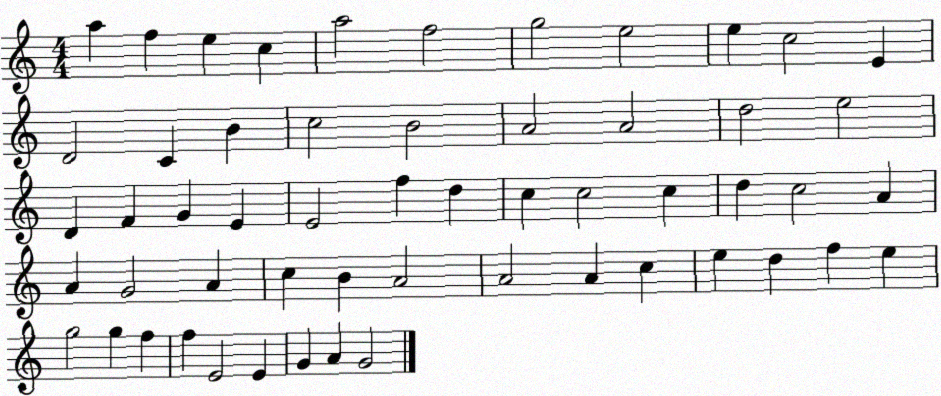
X:1
T:
M:4/4
L:1/8
K:C
a2 f2 e2 c2 | a4 f4 | g4 e4 | e2 c4 E2 |
D4 C2 B2 | c4 B4 | A4 A4 | d4 e4 |
D2 F2 G2 E2 | E4 f2 d2 | c2 c4 c2 | d2 c4 A2 |
A2 G4 A2 | c2 B2 A4 | A4 A2 c2 | e2 d2 f2 e2 |
g4 g2 f2 | f2 E4 E2 | G2 A2 G4 |]